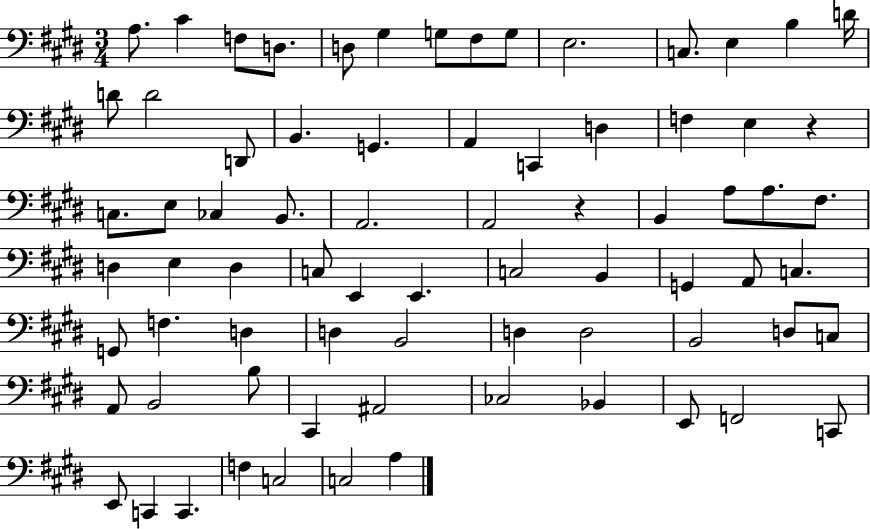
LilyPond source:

{
  \clef bass
  \numericTimeSignature
  \time 3/4
  \key e \major
  a8. cis'4 f8 d8. | d8 gis4 g8 fis8 g8 | e2. | c8. e4 b4 d'16 | \break d'8 d'2 d,8 | b,4. g,4. | a,4 c,4 d4 | f4 e4 r4 | \break c8. e8 ces4 b,8. | a,2. | a,2 r4 | b,4 a8 a8. fis8. | \break d4 e4 d4 | c8 e,4 e,4. | c2 b,4 | g,4 a,8 c4. | \break g,8 f4. d4 | d4 b,2 | d4 d2 | b,2 d8 c8 | \break a,8 b,2 b8 | cis,4 ais,2 | ces2 bes,4 | e,8 f,2 c,8 | \break e,8 c,4 c,4. | f4 c2 | c2 a4 | \bar "|."
}